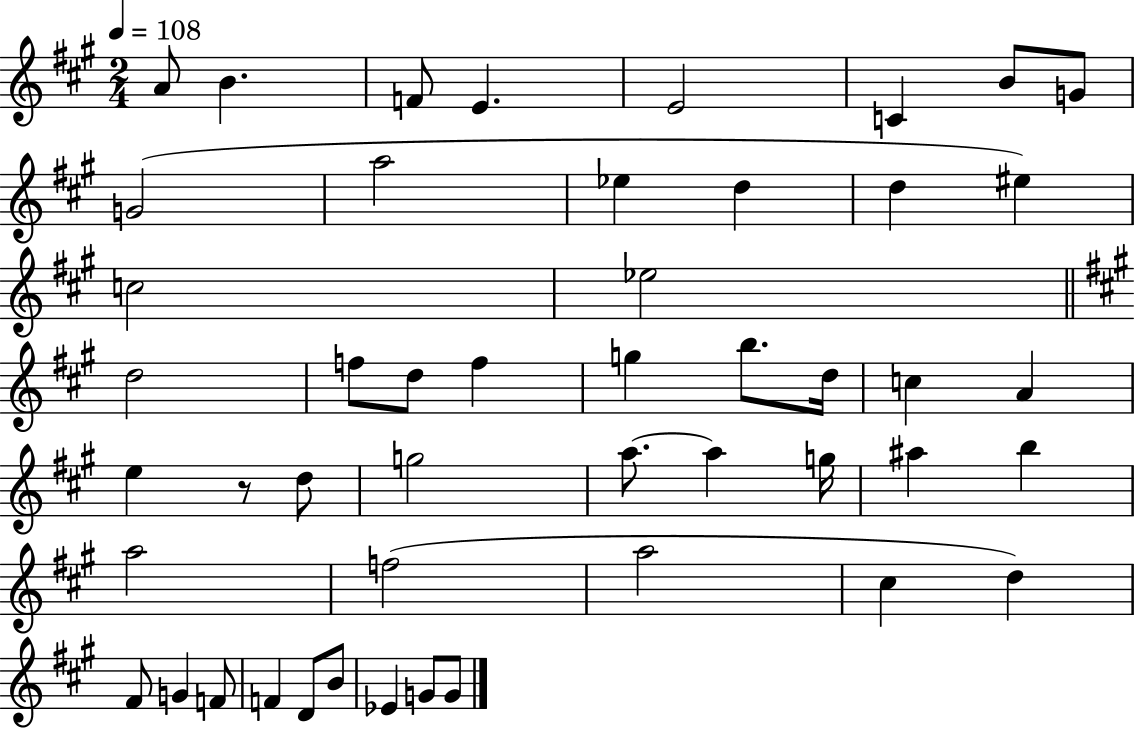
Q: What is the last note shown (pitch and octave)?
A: G4